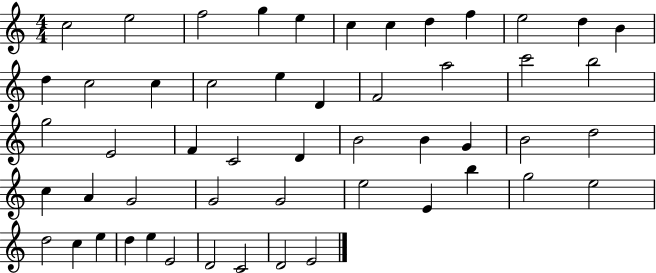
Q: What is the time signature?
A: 4/4